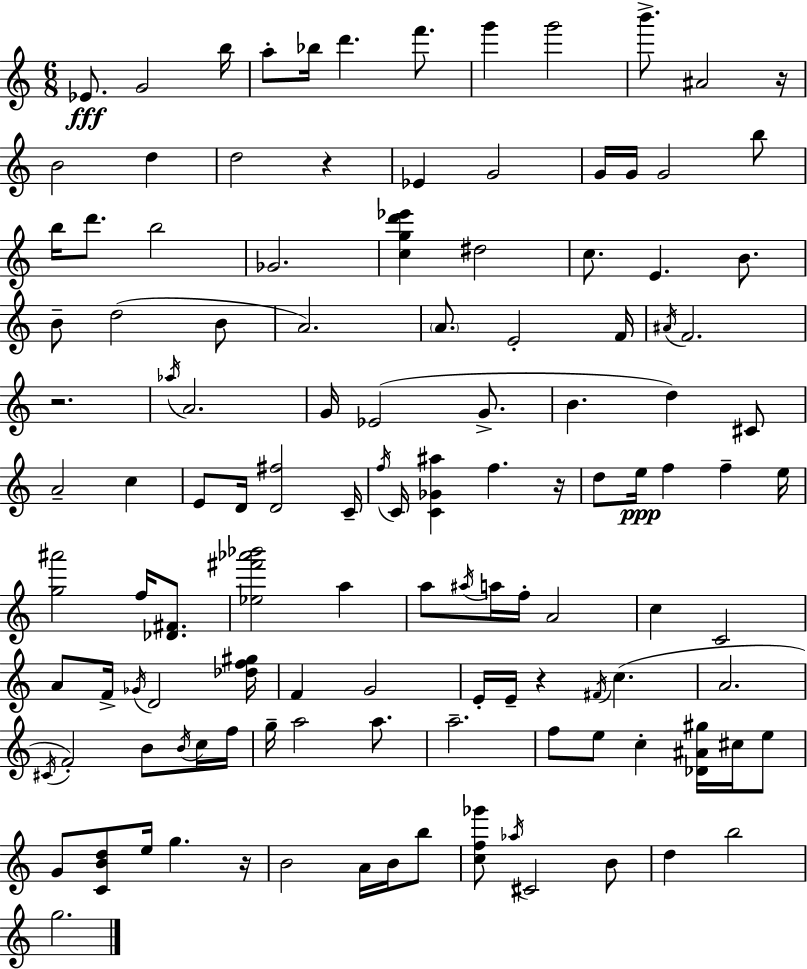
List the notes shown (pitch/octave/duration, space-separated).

Eb4/e. G4/h B5/s A5/e Bb5/s D6/q. F6/e. G6/q G6/h B6/e. A#4/h R/s B4/h D5/q D5/h R/q Eb4/q G4/h G4/s G4/s G4/h B5/e B5/s D6/e. B5/h Gb4/h. [C5,G5,D6,Eb6]/q D#5/h C5/e. E4/q. B4/e. B4/e D5/h B4/e A4/h. A4/e. E4/h F4/s {A#4/s} F4/h. R/h. {Ab5/s} A4/h. G4/s Eb4/h G4/e. B4/q. D5/q C#4/e A4/h C5/q E4/e D4/s [D4,F#5]/h C4/s {F5/s} C4/s [C4,Gb4,A#5]/q F5/q. R/s D5/e E5/s F5/q F5/q E5/s [G5,A#6]/h F5/s [Db4,F#4]/e. [Eb5,F#6,Ab6,Bb6]/h A5/q A5/e {A#5/s} A5/s F5/s A4/h C5/q C4/h A4/e F4/s {Gb4/s} D4/h [Db5,F5,G#5]/s F4/q G4/h E4/s E4/s R/q {F#4/s} C5/q. A4/h. {C#4/s} F4/h B4/e {B4/s} C5/s F5/s G5/s A5/h A5/e. A5/h. F5/e E5/e C5/q [Db4,A#4,G#5]/s C#5/s E5/e G4/e [C4,B4,D5]/e E5/s G5/q. R/s B4/h A4/s B4/s B5/e [C5,F5,Gb6]/e {Ab5/s} C#4/h B4/e D5/q B5/h G5/h.